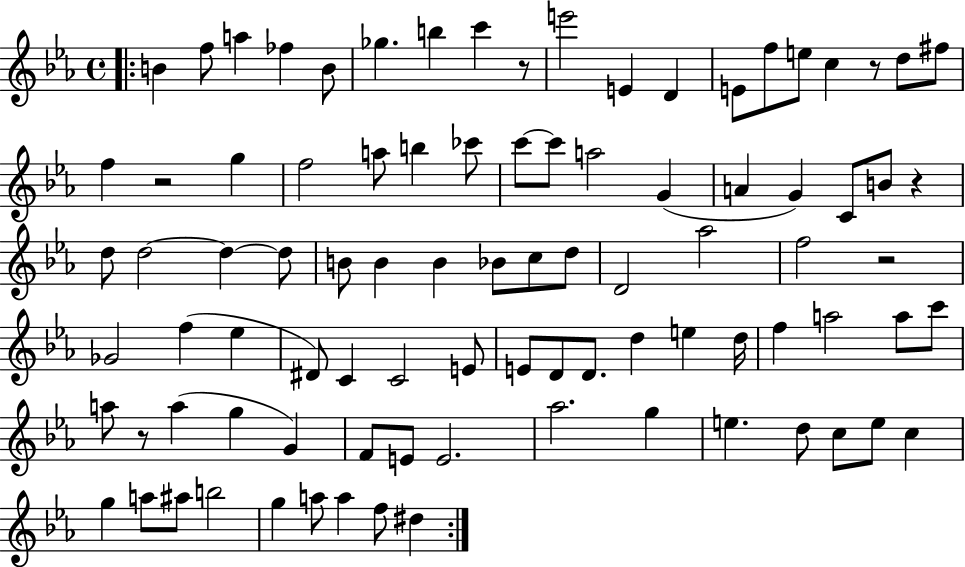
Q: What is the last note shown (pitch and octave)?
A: D#5